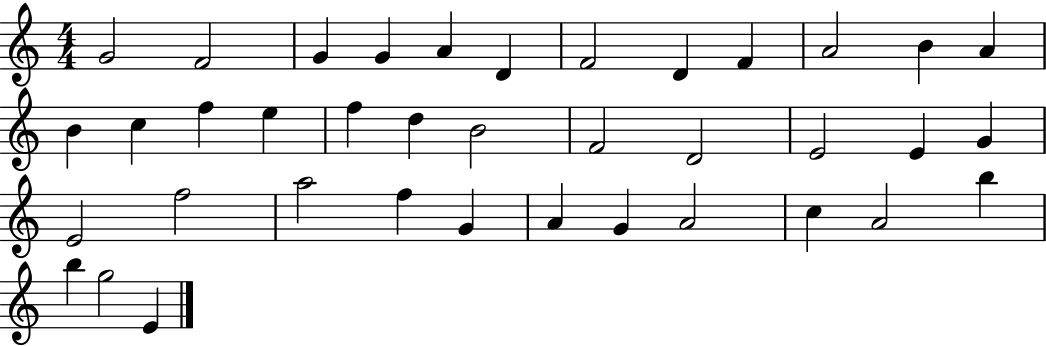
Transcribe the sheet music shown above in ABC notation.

X:1
T:
M:4/4
L:1/8
K:C
G4 F4 | G2 G2 A2 D2 | F4 D2 F2 | A4 B2 A2 |
B2 c2 f2 e2 | f2 d2 B4 | F4 D4 | E4 E2 G2 |
E4 f4 | a4 f2 G2 | A2 G2 A4 | c2 A4 b2 |
b2 g4 E2 |]